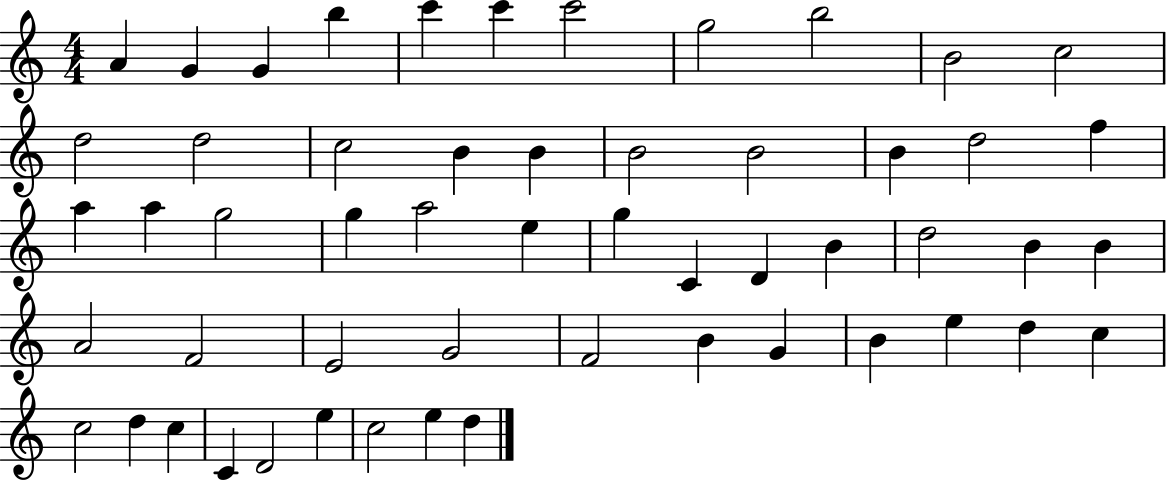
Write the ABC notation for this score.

X:1
T:
M:4/4
L:1/8
K:C
A2 G2 G2 b2 | c'2 c'2 c'4 | g4 b4 | B4 c4 |
d4 d4 | c4 B2 B2 | B4 B4 | B2 d4 f2 |
a2 a2 g4 | g2 a4 e2 | g2 C2 D2 B2 | d4 B2 B2 |
A4 F4 | E4 G4 | F4 B2 G2 | B2 e2 d2 c2 |
c4 d2 c2 | C2 D4 e2 | c4 e2 d2 |]